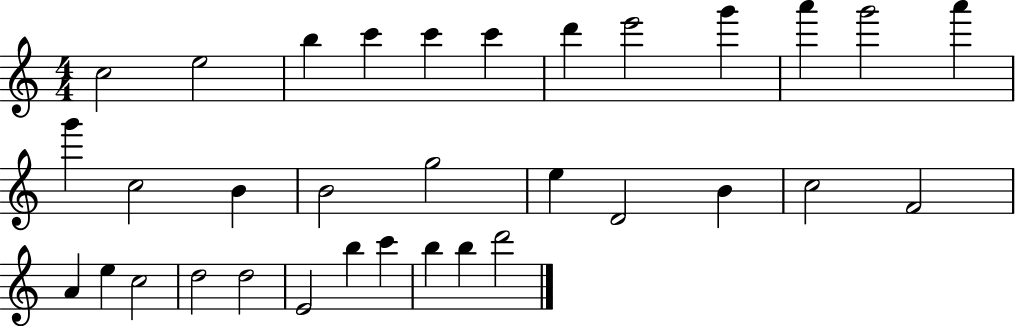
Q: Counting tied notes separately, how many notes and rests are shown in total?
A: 33